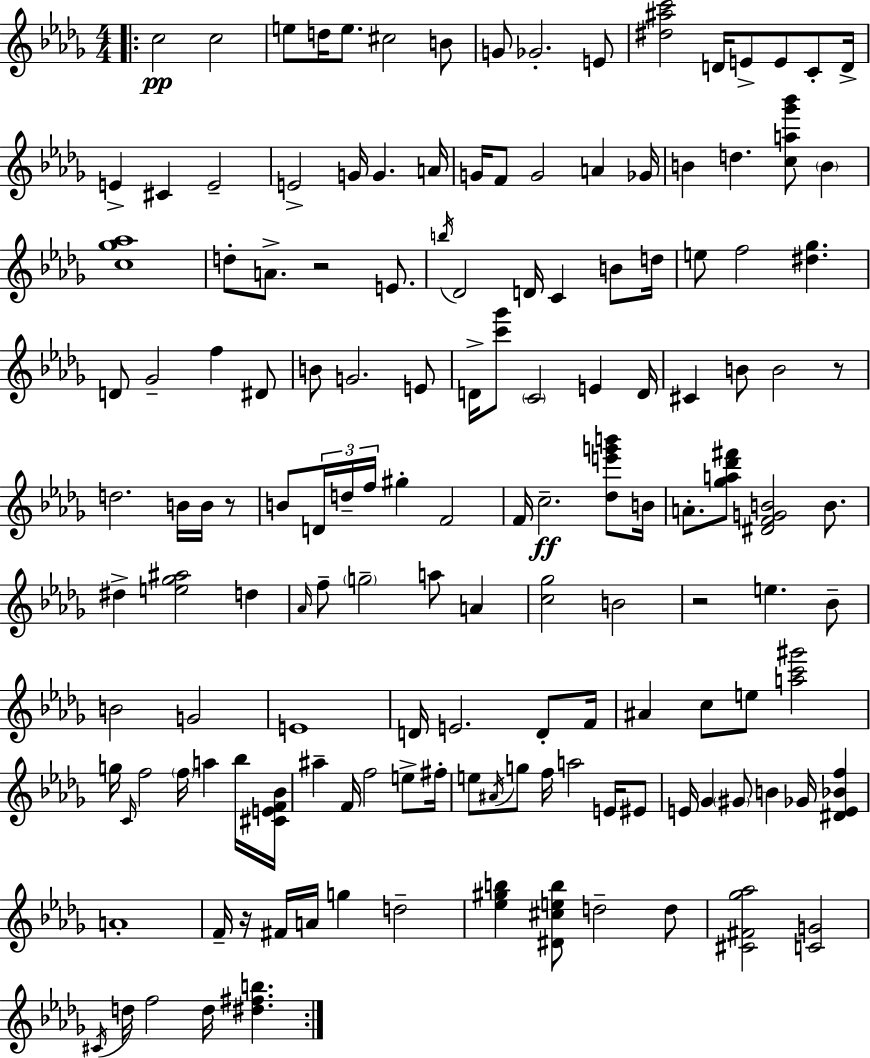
C5/h C5/h E5/e D5/s E5/e. C#5/h B4/e G4/e Gb4/h. E4/e [D#5,A#5,C6]/h D4/s E4/e E4/e C4/e D4/s E4/q C#4/q E4/h E4/h G4/s G4/q. A4/s G4/s F4/e G4/h A4/q Gb4/s B4/q D5/q. [C5,A5,Gb6,Bb6]/e B4/q [C5,Gb5,Ab5]/w D5/e A4/e. R/h E4/e. {B5/s} Db4/h D4/s C4/q B4/e D5/s E5/e F5/h [D#5,Gb5]/q. D4/e Gb4/h F5/q D#4/e B4/e G4/h. E4/e D4/s [C6,Gb6]/e C4/h E4/q D4/s C#4/q B4/e B4/h R/e D5/h. B4/s B4/s R/e B4/e 3(D4/s D5/s F5/s) G#5/q F4/h F4/s C5/h. [Db5,E6,G6,B6]/e B4/s A4/e. [Gb5,A5,Db6,F#6]/e [D#4,F4,G4,B4]/h B4/e. D#5/q [E5,Gb5,A#5]/h D5/q {Ab4/s} F5/e G5/h A5/e A4/q [C5,Gb5]/h B4/h R/h E5/q. Bb4/e B4/h G4/h E4/w D4/s E4/h. D4/e F4/s A#4/q C5/e E5/e [A5,C6,G#6]/h G5/s {C4/s} F5/h F5/s A5/q Bb5/s [C#4,E4,F4,Bb4]/s A#5/q F4/s F5/h E5/e F#5/s E5/e {A#4/s} G5/e F5/s A5/h E4/s E#4/e E4/s Gb4/q G#4/e B4/q Gb4/s [D#4,E4,Bb4,F5]/q A4/w F4/s R/s F#4/s A4/s G5/q D5/h [Eb5,G#5,B5]/q [D#4,C#5,E5,B5]/e D5/h D5/e [C#4,F#4,Gb5,Ab5]/h [C4,G4]/h {C#4/s} D5/s F5/h D5/s [D#5,F#5,B5]/q.